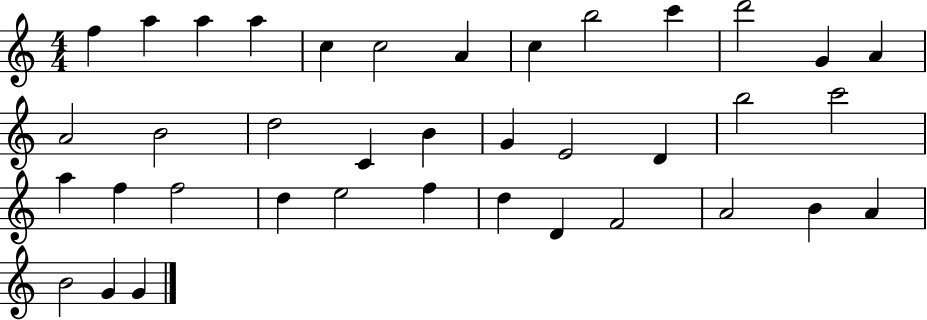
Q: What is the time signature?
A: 4/4